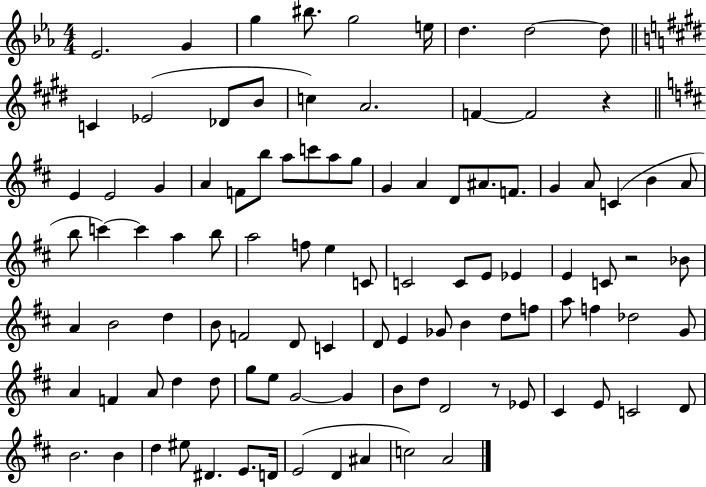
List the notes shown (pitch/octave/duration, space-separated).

Eb4/h. G4/q G5/q B#5/e. G5/h E5/s D5/q. D5/h D5/e C4/q Eb4/h Db4/e B4/e C5/q A4/h. F4/q F4/h R/q E4/q E4/h G4/q A4/q F4/e B5/e A5/e C6/e A5/e G5/e G4/q A4/q D4/e A#4/e. F4/e. G4/q A4/e C4/q B4/q A4/e B5/e C6/q C6/q A5/q B5/e A5/h F5/e E5/q C4/e C4/h C4/e E4/e Eb4/q E4/q C4/e R/h Bb4/e A4/q B4/h D5/q B4/e F4/h D4/e C4/q D4/e E4/q Gb4/e B4/q D5/e F5/e A5/e F5/q Db5/h G4/e A4/q F4/q A4/e D5/q D5/e G5/e E5/e G4/h G4/q B4/e D5/e D4/h R/e Eb4/e C#4/q E4/e C4/h D4/e B4/h. B4/q D5/q E#5/e D#4/q. E4/e. D4/s E4/h D4/q A#4/q C5/h A4/h